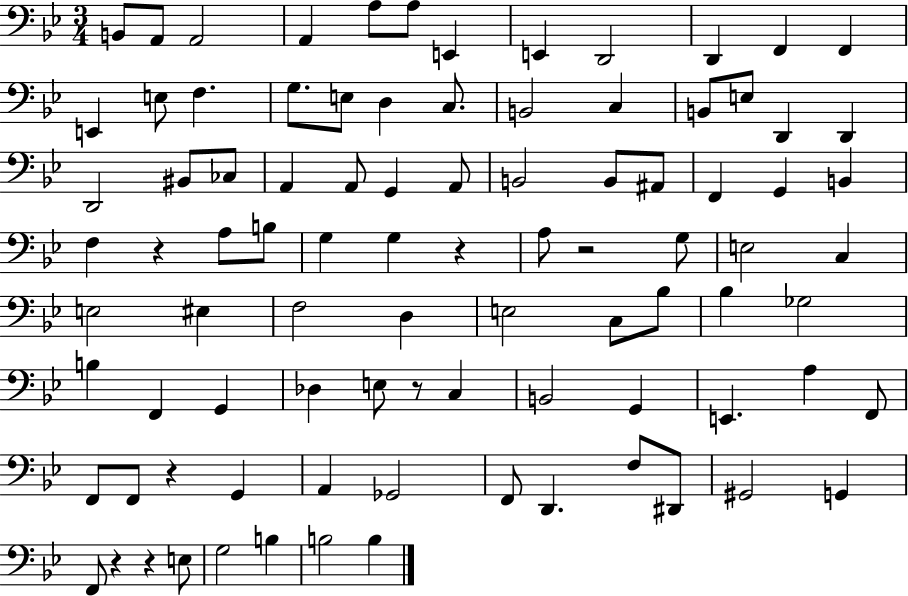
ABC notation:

X:1
T:
M:3/4
L:1/8
K:Bb clef=bass
=B,, A,, A,,4 | A,,2 A, A, =E,,2 | =E,,2 D,,4 | D,,2 F,,2 F,,2 |
=E,,2 =E, F,3 | G,3/2 =E, D,2 C,3/2 | =B,,4 C,2 | =B,, =E, D,,2 D,,2 |
D,,4 ^B,, _C, | A,,2 A,, G,,2 A,, | =B,,4 =B,, ^A,, | F,,2 G,,2 =B,,2 |
F,2 z2 A, =B, | G,2 G,2 z2 | A, z4 G, | =E,4 C,2 |
=E,4 ^E,2 | F,4 D,2 | =E,4 C, B, | B,2 _G,4 |
=B,2 F,,2 G,,2 | _D,2 =E, z C,2 | =B,,4 G,,2 | =E,,3 A,2 F,, |
F,, F,, z2 G,,2 | A,,2 _G,,4 | F,, D,,3 F, ^D,, | ^G,,4 =G,,2 |
F,, z2 z2 =E, | G,4 =B,2 | =B,4 =B,2 |]